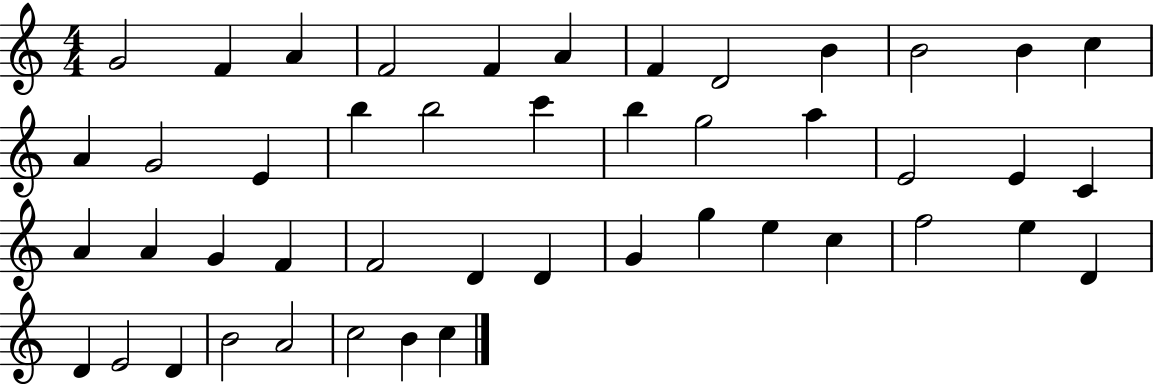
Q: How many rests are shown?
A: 0